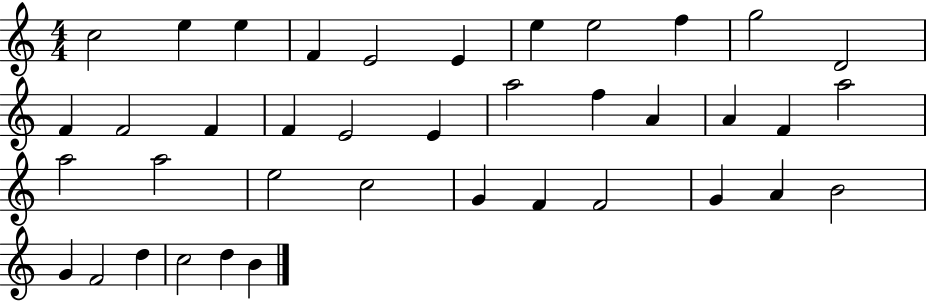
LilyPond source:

{
  \clef treble
  \numericTimeSignature
  \time 4/4
  \key c \major
  c''2 e''4 e''4 | f'4 e'2 e'4 | e''4 e''2 f''4 | g''2 d'2 | \break f'4 f'2 f'4 | f'4 e'2 e'4 | a''2 f''4 a'4 | a'4 f'4 a''2 | \break a''2 a''2 | e''2 c''2 | g'4 f'4 f'2 | g'4 a'4 b'2 | \break g'4 f'2 d''4 | c''2 d''4 b'4 | \bar "|."
}